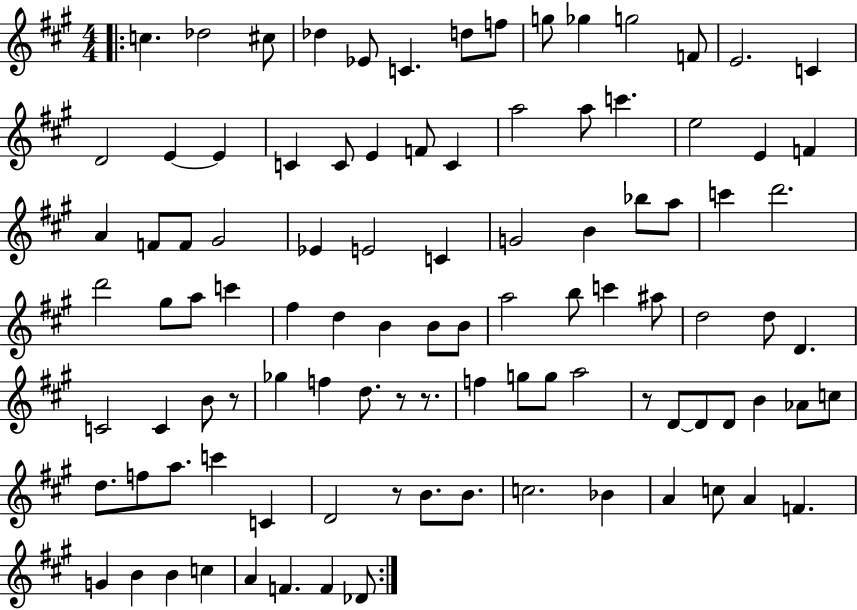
C5/q. Db5/h C#5/e Db5/q Eb4/e C4/q. D5/e F5/e G5/e Gb5/q G5/h F4/e E4/h. C4/q D4/h E4/q E4/q C4/q C4/e E4/q F4/e C4/q A5/h A5/e C6/q. E5/h E4/q F4/q A4/q F4/e F4/e G#4/h Eb4/q E4/h C4/q G4/h B4/q Bb5/e A5/e C6/q D6/h. D6/h G#5/e A5/e C6/q F#5/q D5/q B4/q B4/e B4/e A5/h B5/e C6/q A#5/e D5/h D5/e D4/q. C4/h C4/q B4/e R/e Gb5/q F5/q D5/e. R/e R/e. F5/q G5/e G5/e A5/h R/e D4/e D4/e D4/e B4/q Ab4/e C5/e D5/e. F5/e A5/e. C6/q C4/q D4/h R/e B4/e. B4/e. C5/h. Bb4/q A4/q C5/e A4/q F4/q. G4/q B4/q B4/q C5/q A4/q F4/q. F4/q Db4/e